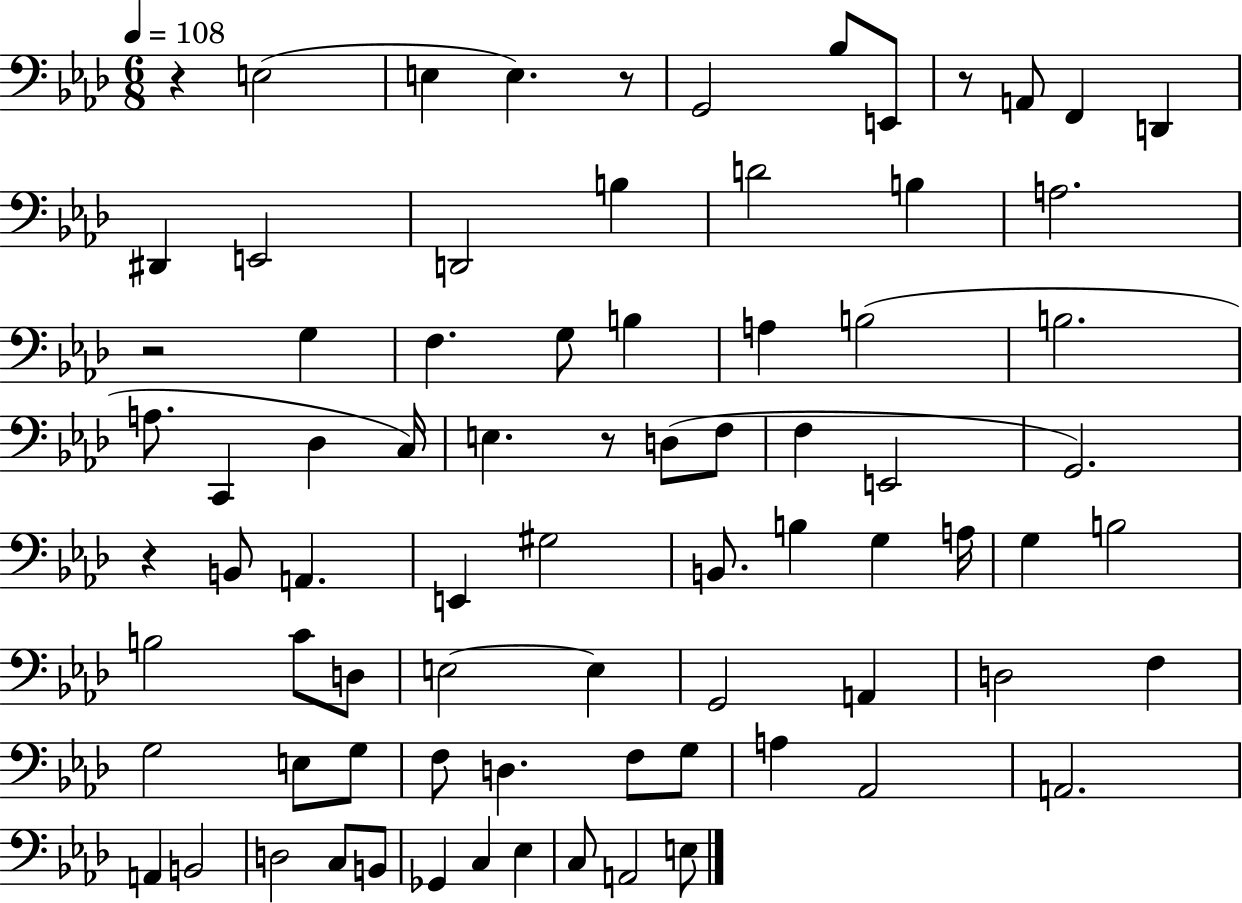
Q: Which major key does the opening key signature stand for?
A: Ab major